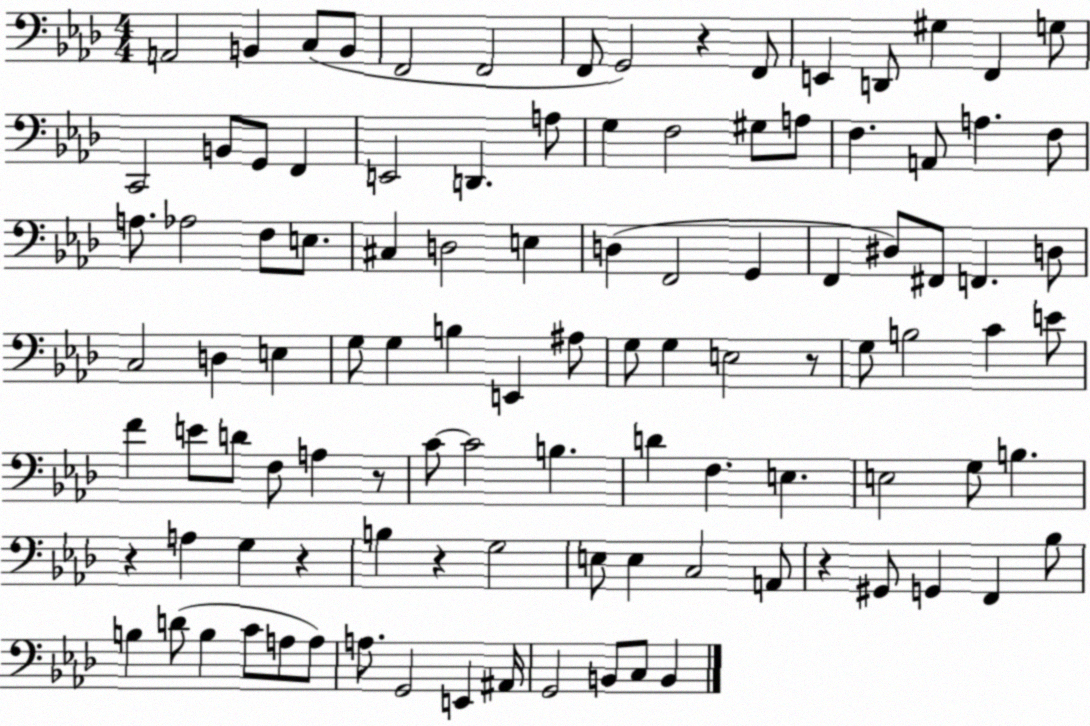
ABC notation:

X:1
T:
M:4/4
L:1/8
K:Ab clef=bass
=A,,4 =B,,2 (C, =B,, | F,,4 F,,4 | F,, G,,4) z2 F,, | =E,,2 =D,, ^G,2 F,,2 =G, |
C,,4 =B,, G,, F,,2 | =E,,4 =D,,3 =A, | G,2 F,4 ^G, =A, | F,3 =A,, =A,3 F, |
=A,3/2 _A,4 F, =E,3/2 | ^C,2 =D,4 =E,2 | (=D,2 F,,4 G,,2 | F,,2 ^D,) ^F,, =F,,3 =D, |
C,4 =D,2 =E,2 | G, G,2 =B,2 =E,,2 ^A, | G, G,2 =E,4 z | G, =B,4 C2 =E |
F2 =E =D F, =A,2 z | C- C4 =B,3 | =D2 F,3 =E,3 | =E,4 G, =B,3 |
z2 =A,2 G,2 z2 | =B,2 z2 G,4 | =E, =E,2 C,4 =A,, | z2 ^G,, =G,,2 F,,2 B, |
=B,2 (=D =B,2 C =A, =A,) | =A,3/2 G,,4 =E,,2 ^A,,/2 | G,,4 =B,, C, =B,,2 |]